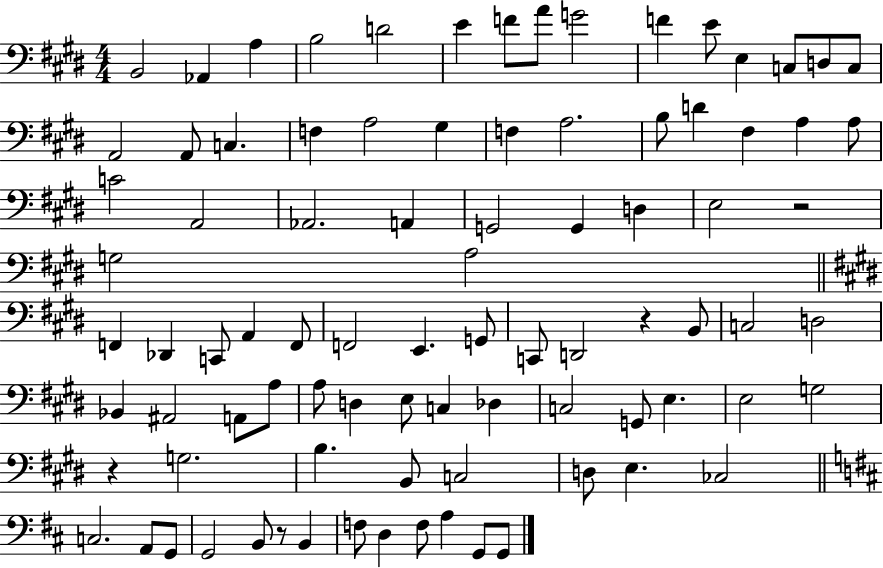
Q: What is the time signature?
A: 4/4